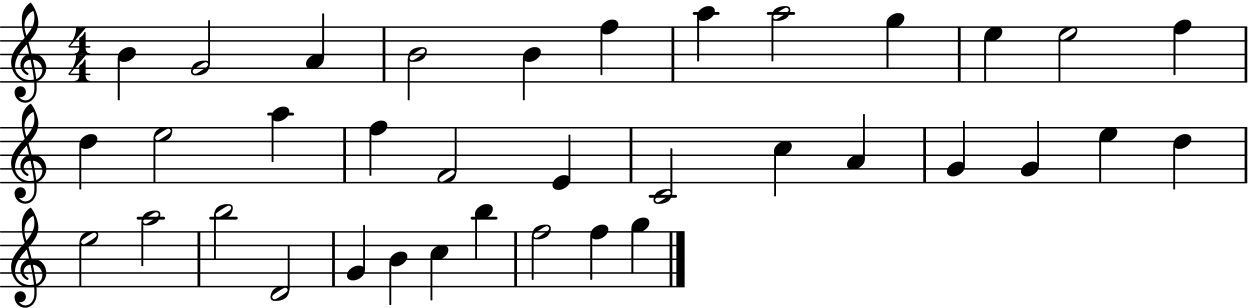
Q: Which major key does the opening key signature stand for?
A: C major